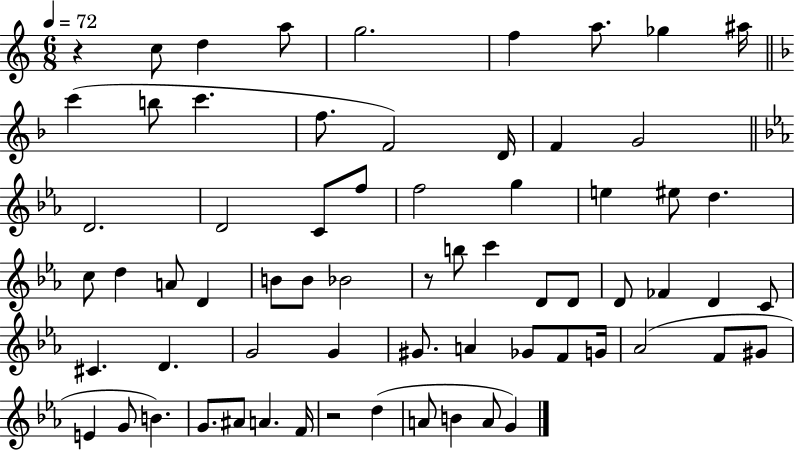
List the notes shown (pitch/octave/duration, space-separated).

R/q C5/e D5/q A5/e G5/h. F5/q A5/e. Gb5/q A#5/s C6/q B5/e C6/q. F5/e. F4/h D4/s F4/q G4/h D4/h. D4/h C4/e F5/e F5/h G5/q E5/q E#5/e D5/q. C5/e D5/q A4/e D4/q B4/e B4/e Bb4/h R/e B5/e C6/q D4/e D4/e D4/e Fb4/q D4/q C4/e C#4/q. D4/q. G4/h G4/q G#4/e. A4/q Gb4/e F4/e G4/s Ab4/h F4/e G#4/e E4/q G4/e B4/q. G4/e. A#4/e A4/q. F4/s R/h D5/q A4/e B4/q A4/e G4/q